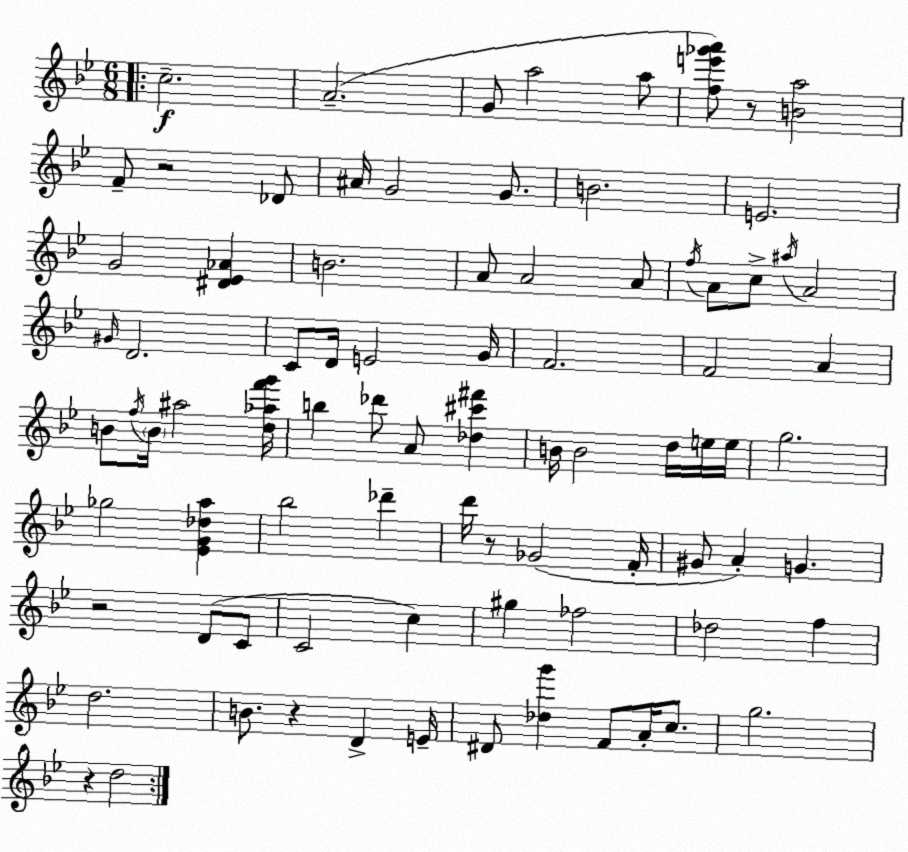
X:1
T:
M:6/8
L:1/8
K:Bb
|: !f!!tenuto!c6 | (!tenuto!A6 | G a4 a | [f=e'_g'a']) z [=Ba]4 |
!tenuto!F z4 _D | ^A/2 G4 G3/2 | =B6 | =E6 |
G4 [^DE_A]2 | =B6 | A A4 A | {/f/2} A !accent!c {/^a/2} =A4 |
{^G/2} D6 | C D/2 =E4 G/2 | F6 | F4 A2 |
=B {/f/2} =B/2 ^a4 [d_af'g']/2 | =b2 _d' A [_d^c'^f']2 | =B/2 =B4 d/2 =e/2 =e/2 | g6 |
_g4 [E=G_da]2 | b4 !tenuto!_d'2 | d'/2 z (_G4 .F/2 | ^G .A2) =G3 |
z4 (D C | C4 c2) | ^g2 _f4 | _d4 f2 |
d6 | =B3/2 z2 !accent!D2 !tenuto!=E/2 | ^D [_dg']2 F .A/2 c3/2 | g6 |
z2 d4 :|